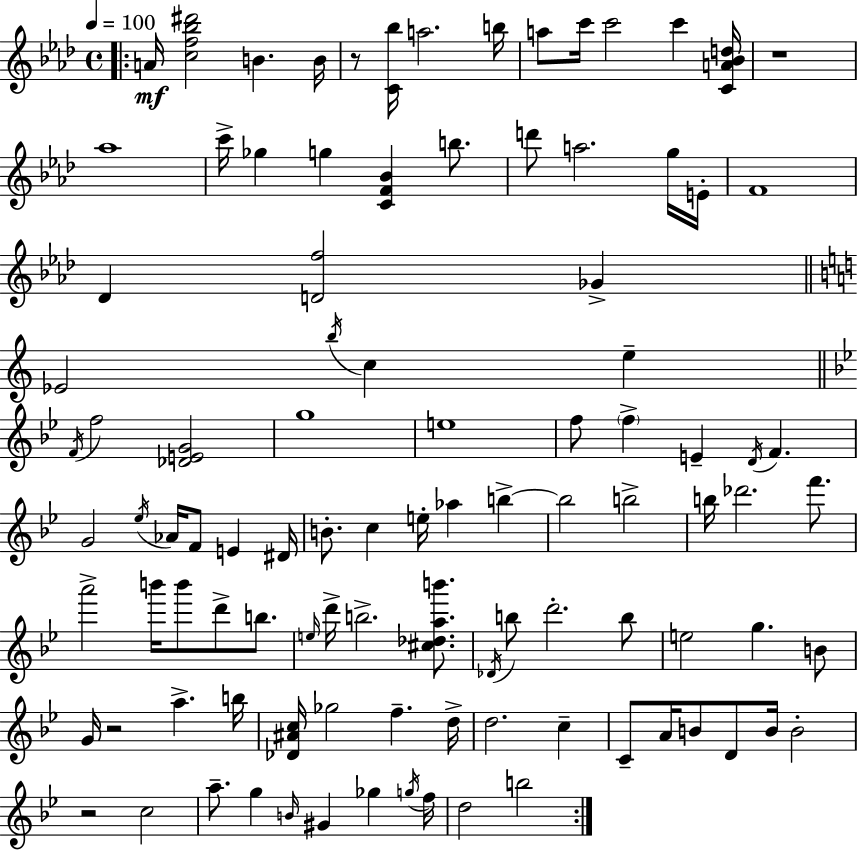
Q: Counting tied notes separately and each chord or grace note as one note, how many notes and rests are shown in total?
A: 101